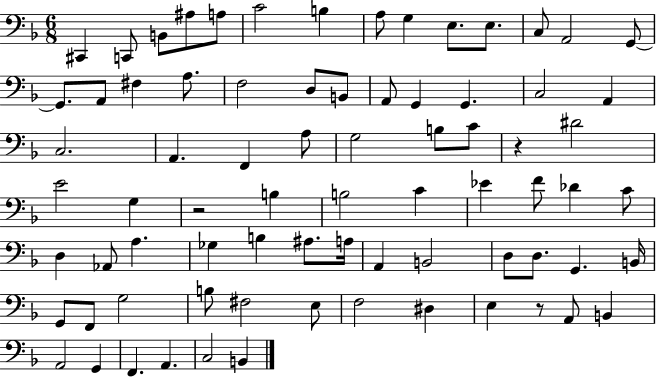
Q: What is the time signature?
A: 6/8